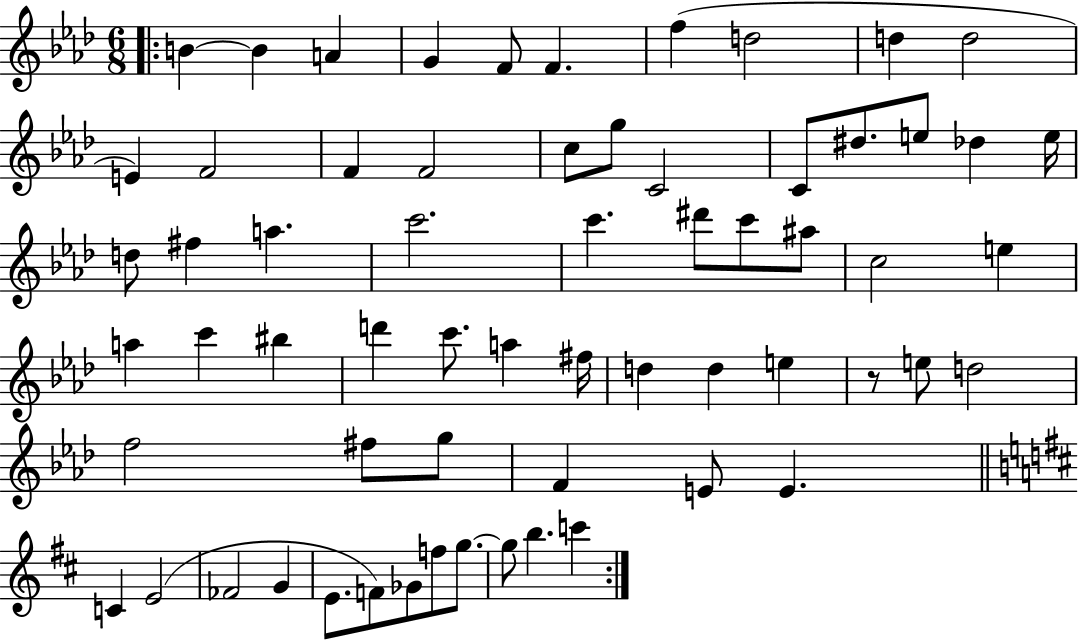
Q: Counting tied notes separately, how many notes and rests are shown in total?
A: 63